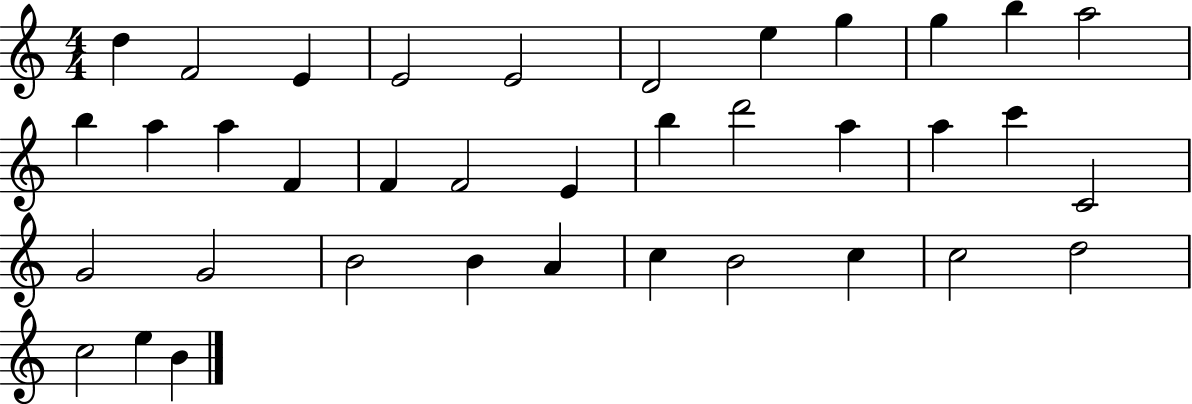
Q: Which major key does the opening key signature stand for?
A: C major